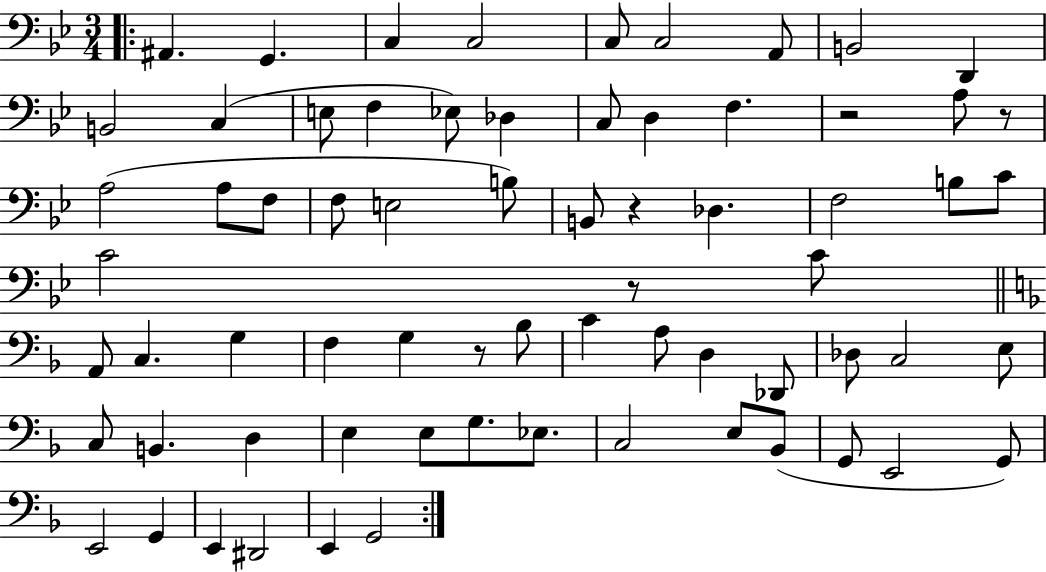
A#2/q. G2/q. C3/q C3/h C3/e C3/h A2/e B2/h D2/q B2/h C3/q E3/e F3/q Eb3/e Db3/q C3/e D3/q F3/q. R/h A3/e R/e A3/h A3/e F3/e F3/e E3/h B3/e B2/e R/q Db3/q. F3/h B3/e C4/e C4/h R/e C4/e A2/e C3/q. G3/q F3/q G3/q R/e Bb3/e C4/q A3/e D3/q Db2/e Db3/e C3/h E3/e C3/e B2/q. D3/q E3/q E3/e G3/e. Eb3/e. C3/h E3/e Bb2/e G2/e E2/h G2/e E2/h G2/q E2/q D#2/h E2/q G2/h